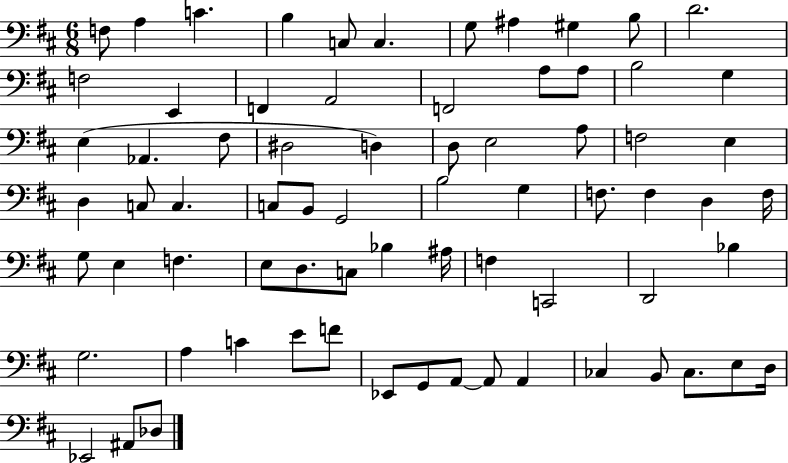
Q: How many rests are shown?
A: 0